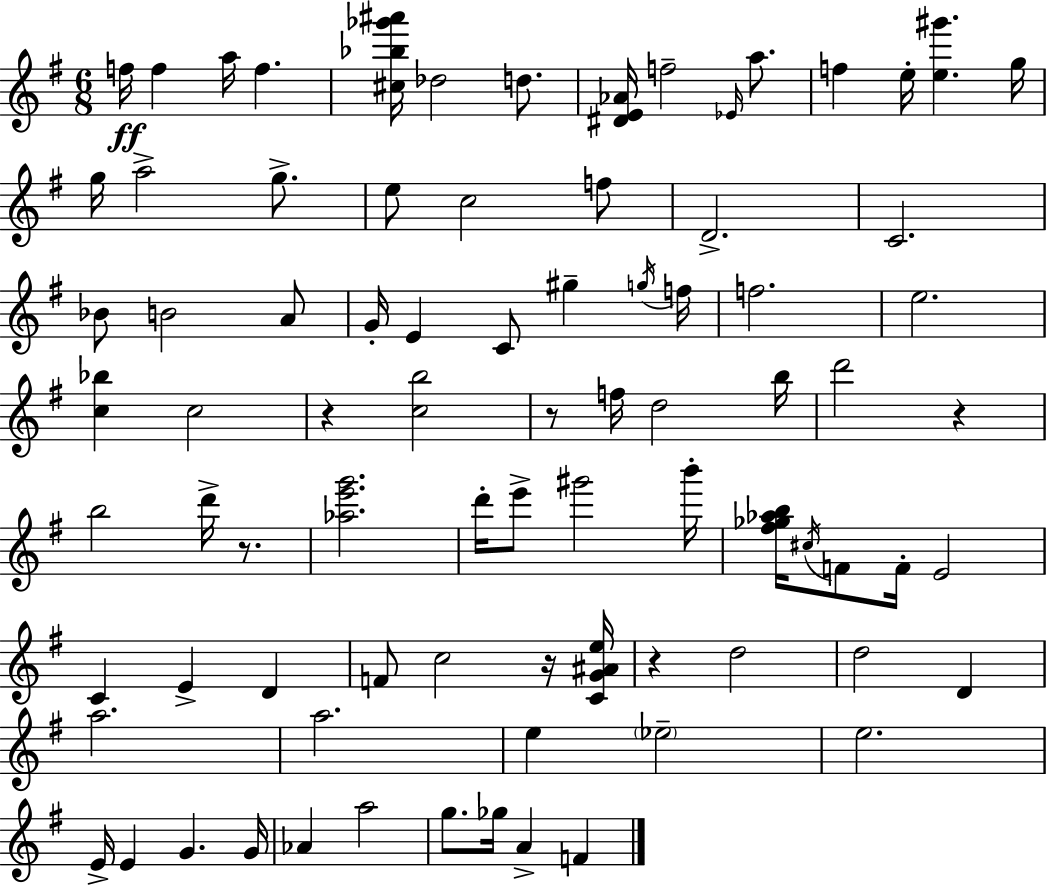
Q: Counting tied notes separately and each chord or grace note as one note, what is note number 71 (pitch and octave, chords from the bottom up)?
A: G4